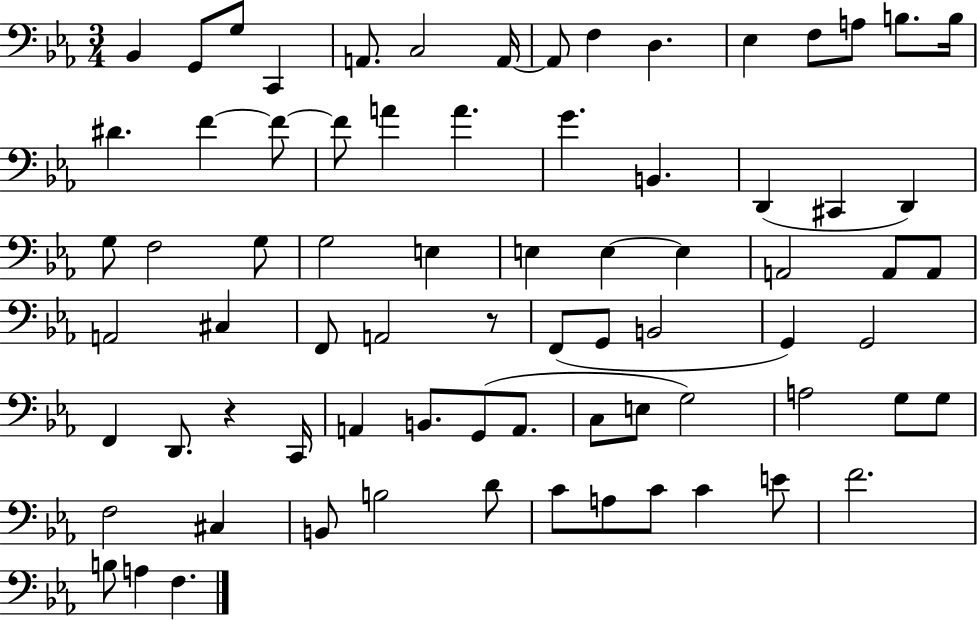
X:1
T:
M:3/4
L:1/8
K:Eb clef=bass
B,,2 G,, G, C,,2 | =A,,3/2 C,4 =A,,/2- | =A,, F,2 D,3 | E,2 F, =A, =B,3/2 =B,/2 |
^D3 F2- F- | F =A2 =A3 | G3 =B,,3 | (D,,2 ^C,,2 D,,2) |
G, F,4 G, | G,4 =E,2 | =E,2 =E,2- =E,2 | =A,,4 =A,, =A,, |
=A,,4 ^C,2 | F,, =A,,4 z | (F,, G,, =B,,4 | G,,2) G,,4 |
F,,2 D,,3/2 z2 C,,/2 | =A,,2 =B,,3/2 (G,, =A,,3/2 | C, =E, G,4) | =A,4 G, G, |
F,4 ^C,2 | =B,, =B,4 D | C =A, C C2 =E | F6 |
=B, =A,2 F,3 |]